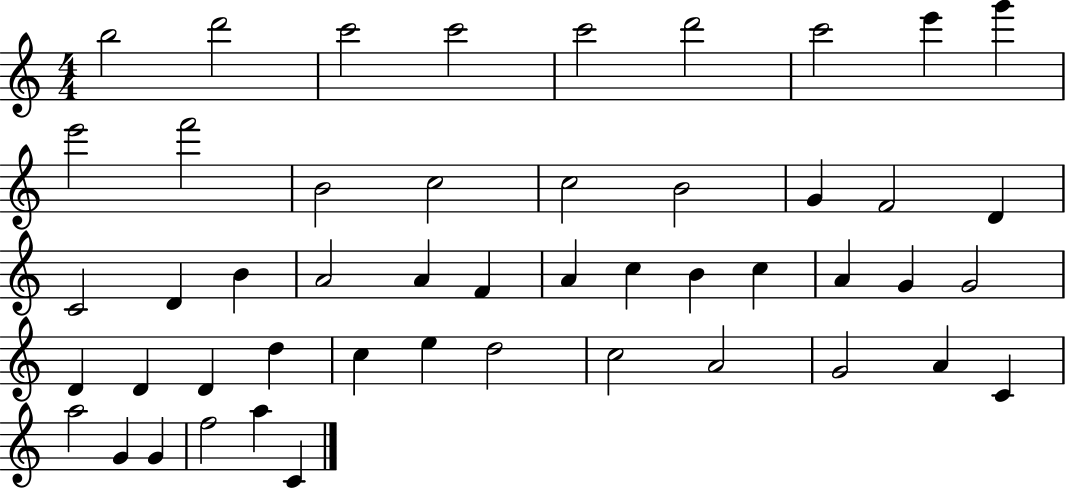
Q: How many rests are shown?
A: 0